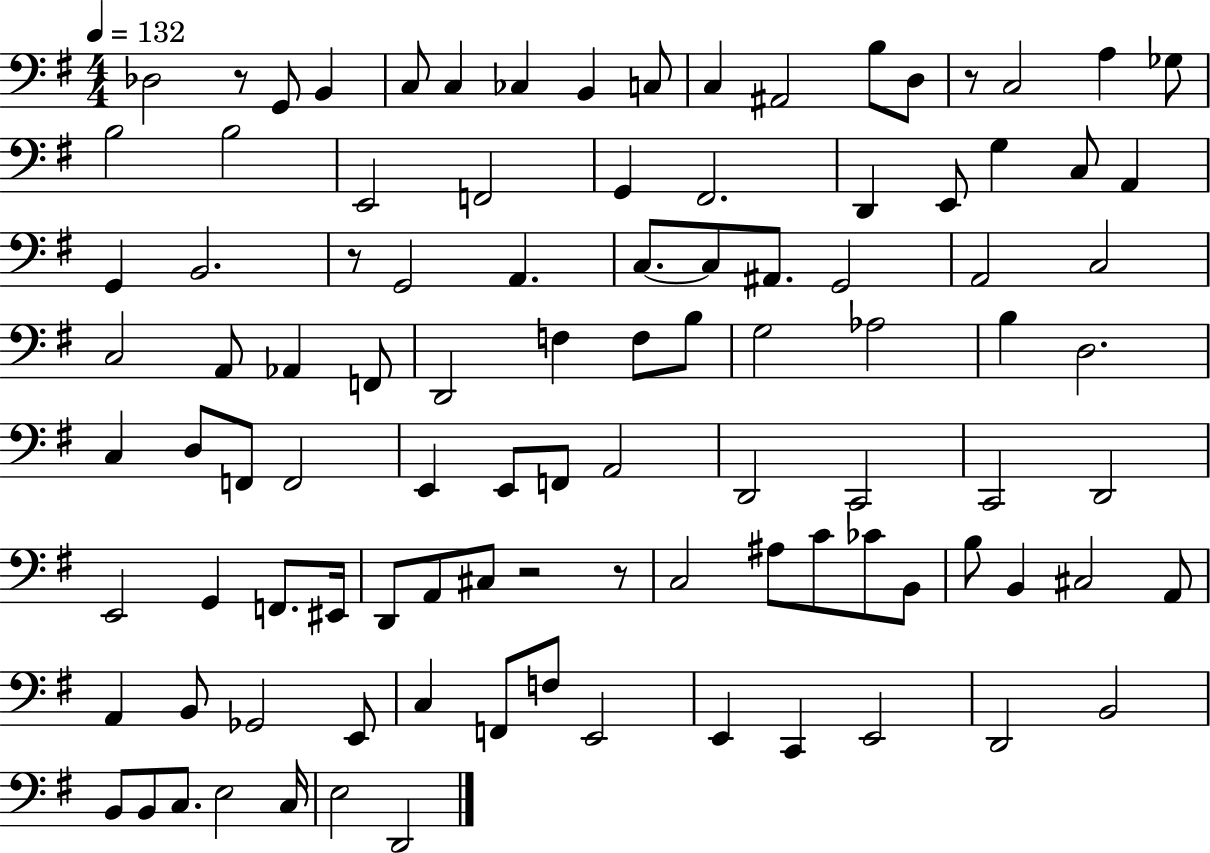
{
  \clef bass
  \numericTimeSignature
  \time 4/4
  \key g \major
  \tempo 4 = 132
  des2 r8 g,8 b,4 | c8 c4 ces4 b,4 c8 | c4 ais,2 b8 d8 | r8 c2 a4 ges8 | \break b2 b2 | e,2 f,2 | g,4 fis,2. | d,4 e,8 g4 c8 a,4 | \break g,4 b,2. | r8 g,2 a,4. | c8.~ c8 ais,8. g,2 | a,2 c2 | \break c2 a,8 aes,4 f,8 | d,2 f4 f8 b8 | g2 aes2 | b4 d2. | \break c4 d8 f,8 f,2 | e,4 e,8 f,8 a,2 | d,2 c,2 | c,2 d,2 | \break e,2 g,4 f,8. eis,16 | d,8 a,8 cis8 r2 r8 | c2 ais8 c'8 ces'8 b,8 | b8 b,4 cis2 a,8 | \break a,4 b,8 ges,2 e,8 | c4 f,8 f8 e,2 | e,4 c,4 e,2 | d,2 b,2 | \break b,8 b,8 c8. e2 c16 | e2 d,2 | \bar "|."
}